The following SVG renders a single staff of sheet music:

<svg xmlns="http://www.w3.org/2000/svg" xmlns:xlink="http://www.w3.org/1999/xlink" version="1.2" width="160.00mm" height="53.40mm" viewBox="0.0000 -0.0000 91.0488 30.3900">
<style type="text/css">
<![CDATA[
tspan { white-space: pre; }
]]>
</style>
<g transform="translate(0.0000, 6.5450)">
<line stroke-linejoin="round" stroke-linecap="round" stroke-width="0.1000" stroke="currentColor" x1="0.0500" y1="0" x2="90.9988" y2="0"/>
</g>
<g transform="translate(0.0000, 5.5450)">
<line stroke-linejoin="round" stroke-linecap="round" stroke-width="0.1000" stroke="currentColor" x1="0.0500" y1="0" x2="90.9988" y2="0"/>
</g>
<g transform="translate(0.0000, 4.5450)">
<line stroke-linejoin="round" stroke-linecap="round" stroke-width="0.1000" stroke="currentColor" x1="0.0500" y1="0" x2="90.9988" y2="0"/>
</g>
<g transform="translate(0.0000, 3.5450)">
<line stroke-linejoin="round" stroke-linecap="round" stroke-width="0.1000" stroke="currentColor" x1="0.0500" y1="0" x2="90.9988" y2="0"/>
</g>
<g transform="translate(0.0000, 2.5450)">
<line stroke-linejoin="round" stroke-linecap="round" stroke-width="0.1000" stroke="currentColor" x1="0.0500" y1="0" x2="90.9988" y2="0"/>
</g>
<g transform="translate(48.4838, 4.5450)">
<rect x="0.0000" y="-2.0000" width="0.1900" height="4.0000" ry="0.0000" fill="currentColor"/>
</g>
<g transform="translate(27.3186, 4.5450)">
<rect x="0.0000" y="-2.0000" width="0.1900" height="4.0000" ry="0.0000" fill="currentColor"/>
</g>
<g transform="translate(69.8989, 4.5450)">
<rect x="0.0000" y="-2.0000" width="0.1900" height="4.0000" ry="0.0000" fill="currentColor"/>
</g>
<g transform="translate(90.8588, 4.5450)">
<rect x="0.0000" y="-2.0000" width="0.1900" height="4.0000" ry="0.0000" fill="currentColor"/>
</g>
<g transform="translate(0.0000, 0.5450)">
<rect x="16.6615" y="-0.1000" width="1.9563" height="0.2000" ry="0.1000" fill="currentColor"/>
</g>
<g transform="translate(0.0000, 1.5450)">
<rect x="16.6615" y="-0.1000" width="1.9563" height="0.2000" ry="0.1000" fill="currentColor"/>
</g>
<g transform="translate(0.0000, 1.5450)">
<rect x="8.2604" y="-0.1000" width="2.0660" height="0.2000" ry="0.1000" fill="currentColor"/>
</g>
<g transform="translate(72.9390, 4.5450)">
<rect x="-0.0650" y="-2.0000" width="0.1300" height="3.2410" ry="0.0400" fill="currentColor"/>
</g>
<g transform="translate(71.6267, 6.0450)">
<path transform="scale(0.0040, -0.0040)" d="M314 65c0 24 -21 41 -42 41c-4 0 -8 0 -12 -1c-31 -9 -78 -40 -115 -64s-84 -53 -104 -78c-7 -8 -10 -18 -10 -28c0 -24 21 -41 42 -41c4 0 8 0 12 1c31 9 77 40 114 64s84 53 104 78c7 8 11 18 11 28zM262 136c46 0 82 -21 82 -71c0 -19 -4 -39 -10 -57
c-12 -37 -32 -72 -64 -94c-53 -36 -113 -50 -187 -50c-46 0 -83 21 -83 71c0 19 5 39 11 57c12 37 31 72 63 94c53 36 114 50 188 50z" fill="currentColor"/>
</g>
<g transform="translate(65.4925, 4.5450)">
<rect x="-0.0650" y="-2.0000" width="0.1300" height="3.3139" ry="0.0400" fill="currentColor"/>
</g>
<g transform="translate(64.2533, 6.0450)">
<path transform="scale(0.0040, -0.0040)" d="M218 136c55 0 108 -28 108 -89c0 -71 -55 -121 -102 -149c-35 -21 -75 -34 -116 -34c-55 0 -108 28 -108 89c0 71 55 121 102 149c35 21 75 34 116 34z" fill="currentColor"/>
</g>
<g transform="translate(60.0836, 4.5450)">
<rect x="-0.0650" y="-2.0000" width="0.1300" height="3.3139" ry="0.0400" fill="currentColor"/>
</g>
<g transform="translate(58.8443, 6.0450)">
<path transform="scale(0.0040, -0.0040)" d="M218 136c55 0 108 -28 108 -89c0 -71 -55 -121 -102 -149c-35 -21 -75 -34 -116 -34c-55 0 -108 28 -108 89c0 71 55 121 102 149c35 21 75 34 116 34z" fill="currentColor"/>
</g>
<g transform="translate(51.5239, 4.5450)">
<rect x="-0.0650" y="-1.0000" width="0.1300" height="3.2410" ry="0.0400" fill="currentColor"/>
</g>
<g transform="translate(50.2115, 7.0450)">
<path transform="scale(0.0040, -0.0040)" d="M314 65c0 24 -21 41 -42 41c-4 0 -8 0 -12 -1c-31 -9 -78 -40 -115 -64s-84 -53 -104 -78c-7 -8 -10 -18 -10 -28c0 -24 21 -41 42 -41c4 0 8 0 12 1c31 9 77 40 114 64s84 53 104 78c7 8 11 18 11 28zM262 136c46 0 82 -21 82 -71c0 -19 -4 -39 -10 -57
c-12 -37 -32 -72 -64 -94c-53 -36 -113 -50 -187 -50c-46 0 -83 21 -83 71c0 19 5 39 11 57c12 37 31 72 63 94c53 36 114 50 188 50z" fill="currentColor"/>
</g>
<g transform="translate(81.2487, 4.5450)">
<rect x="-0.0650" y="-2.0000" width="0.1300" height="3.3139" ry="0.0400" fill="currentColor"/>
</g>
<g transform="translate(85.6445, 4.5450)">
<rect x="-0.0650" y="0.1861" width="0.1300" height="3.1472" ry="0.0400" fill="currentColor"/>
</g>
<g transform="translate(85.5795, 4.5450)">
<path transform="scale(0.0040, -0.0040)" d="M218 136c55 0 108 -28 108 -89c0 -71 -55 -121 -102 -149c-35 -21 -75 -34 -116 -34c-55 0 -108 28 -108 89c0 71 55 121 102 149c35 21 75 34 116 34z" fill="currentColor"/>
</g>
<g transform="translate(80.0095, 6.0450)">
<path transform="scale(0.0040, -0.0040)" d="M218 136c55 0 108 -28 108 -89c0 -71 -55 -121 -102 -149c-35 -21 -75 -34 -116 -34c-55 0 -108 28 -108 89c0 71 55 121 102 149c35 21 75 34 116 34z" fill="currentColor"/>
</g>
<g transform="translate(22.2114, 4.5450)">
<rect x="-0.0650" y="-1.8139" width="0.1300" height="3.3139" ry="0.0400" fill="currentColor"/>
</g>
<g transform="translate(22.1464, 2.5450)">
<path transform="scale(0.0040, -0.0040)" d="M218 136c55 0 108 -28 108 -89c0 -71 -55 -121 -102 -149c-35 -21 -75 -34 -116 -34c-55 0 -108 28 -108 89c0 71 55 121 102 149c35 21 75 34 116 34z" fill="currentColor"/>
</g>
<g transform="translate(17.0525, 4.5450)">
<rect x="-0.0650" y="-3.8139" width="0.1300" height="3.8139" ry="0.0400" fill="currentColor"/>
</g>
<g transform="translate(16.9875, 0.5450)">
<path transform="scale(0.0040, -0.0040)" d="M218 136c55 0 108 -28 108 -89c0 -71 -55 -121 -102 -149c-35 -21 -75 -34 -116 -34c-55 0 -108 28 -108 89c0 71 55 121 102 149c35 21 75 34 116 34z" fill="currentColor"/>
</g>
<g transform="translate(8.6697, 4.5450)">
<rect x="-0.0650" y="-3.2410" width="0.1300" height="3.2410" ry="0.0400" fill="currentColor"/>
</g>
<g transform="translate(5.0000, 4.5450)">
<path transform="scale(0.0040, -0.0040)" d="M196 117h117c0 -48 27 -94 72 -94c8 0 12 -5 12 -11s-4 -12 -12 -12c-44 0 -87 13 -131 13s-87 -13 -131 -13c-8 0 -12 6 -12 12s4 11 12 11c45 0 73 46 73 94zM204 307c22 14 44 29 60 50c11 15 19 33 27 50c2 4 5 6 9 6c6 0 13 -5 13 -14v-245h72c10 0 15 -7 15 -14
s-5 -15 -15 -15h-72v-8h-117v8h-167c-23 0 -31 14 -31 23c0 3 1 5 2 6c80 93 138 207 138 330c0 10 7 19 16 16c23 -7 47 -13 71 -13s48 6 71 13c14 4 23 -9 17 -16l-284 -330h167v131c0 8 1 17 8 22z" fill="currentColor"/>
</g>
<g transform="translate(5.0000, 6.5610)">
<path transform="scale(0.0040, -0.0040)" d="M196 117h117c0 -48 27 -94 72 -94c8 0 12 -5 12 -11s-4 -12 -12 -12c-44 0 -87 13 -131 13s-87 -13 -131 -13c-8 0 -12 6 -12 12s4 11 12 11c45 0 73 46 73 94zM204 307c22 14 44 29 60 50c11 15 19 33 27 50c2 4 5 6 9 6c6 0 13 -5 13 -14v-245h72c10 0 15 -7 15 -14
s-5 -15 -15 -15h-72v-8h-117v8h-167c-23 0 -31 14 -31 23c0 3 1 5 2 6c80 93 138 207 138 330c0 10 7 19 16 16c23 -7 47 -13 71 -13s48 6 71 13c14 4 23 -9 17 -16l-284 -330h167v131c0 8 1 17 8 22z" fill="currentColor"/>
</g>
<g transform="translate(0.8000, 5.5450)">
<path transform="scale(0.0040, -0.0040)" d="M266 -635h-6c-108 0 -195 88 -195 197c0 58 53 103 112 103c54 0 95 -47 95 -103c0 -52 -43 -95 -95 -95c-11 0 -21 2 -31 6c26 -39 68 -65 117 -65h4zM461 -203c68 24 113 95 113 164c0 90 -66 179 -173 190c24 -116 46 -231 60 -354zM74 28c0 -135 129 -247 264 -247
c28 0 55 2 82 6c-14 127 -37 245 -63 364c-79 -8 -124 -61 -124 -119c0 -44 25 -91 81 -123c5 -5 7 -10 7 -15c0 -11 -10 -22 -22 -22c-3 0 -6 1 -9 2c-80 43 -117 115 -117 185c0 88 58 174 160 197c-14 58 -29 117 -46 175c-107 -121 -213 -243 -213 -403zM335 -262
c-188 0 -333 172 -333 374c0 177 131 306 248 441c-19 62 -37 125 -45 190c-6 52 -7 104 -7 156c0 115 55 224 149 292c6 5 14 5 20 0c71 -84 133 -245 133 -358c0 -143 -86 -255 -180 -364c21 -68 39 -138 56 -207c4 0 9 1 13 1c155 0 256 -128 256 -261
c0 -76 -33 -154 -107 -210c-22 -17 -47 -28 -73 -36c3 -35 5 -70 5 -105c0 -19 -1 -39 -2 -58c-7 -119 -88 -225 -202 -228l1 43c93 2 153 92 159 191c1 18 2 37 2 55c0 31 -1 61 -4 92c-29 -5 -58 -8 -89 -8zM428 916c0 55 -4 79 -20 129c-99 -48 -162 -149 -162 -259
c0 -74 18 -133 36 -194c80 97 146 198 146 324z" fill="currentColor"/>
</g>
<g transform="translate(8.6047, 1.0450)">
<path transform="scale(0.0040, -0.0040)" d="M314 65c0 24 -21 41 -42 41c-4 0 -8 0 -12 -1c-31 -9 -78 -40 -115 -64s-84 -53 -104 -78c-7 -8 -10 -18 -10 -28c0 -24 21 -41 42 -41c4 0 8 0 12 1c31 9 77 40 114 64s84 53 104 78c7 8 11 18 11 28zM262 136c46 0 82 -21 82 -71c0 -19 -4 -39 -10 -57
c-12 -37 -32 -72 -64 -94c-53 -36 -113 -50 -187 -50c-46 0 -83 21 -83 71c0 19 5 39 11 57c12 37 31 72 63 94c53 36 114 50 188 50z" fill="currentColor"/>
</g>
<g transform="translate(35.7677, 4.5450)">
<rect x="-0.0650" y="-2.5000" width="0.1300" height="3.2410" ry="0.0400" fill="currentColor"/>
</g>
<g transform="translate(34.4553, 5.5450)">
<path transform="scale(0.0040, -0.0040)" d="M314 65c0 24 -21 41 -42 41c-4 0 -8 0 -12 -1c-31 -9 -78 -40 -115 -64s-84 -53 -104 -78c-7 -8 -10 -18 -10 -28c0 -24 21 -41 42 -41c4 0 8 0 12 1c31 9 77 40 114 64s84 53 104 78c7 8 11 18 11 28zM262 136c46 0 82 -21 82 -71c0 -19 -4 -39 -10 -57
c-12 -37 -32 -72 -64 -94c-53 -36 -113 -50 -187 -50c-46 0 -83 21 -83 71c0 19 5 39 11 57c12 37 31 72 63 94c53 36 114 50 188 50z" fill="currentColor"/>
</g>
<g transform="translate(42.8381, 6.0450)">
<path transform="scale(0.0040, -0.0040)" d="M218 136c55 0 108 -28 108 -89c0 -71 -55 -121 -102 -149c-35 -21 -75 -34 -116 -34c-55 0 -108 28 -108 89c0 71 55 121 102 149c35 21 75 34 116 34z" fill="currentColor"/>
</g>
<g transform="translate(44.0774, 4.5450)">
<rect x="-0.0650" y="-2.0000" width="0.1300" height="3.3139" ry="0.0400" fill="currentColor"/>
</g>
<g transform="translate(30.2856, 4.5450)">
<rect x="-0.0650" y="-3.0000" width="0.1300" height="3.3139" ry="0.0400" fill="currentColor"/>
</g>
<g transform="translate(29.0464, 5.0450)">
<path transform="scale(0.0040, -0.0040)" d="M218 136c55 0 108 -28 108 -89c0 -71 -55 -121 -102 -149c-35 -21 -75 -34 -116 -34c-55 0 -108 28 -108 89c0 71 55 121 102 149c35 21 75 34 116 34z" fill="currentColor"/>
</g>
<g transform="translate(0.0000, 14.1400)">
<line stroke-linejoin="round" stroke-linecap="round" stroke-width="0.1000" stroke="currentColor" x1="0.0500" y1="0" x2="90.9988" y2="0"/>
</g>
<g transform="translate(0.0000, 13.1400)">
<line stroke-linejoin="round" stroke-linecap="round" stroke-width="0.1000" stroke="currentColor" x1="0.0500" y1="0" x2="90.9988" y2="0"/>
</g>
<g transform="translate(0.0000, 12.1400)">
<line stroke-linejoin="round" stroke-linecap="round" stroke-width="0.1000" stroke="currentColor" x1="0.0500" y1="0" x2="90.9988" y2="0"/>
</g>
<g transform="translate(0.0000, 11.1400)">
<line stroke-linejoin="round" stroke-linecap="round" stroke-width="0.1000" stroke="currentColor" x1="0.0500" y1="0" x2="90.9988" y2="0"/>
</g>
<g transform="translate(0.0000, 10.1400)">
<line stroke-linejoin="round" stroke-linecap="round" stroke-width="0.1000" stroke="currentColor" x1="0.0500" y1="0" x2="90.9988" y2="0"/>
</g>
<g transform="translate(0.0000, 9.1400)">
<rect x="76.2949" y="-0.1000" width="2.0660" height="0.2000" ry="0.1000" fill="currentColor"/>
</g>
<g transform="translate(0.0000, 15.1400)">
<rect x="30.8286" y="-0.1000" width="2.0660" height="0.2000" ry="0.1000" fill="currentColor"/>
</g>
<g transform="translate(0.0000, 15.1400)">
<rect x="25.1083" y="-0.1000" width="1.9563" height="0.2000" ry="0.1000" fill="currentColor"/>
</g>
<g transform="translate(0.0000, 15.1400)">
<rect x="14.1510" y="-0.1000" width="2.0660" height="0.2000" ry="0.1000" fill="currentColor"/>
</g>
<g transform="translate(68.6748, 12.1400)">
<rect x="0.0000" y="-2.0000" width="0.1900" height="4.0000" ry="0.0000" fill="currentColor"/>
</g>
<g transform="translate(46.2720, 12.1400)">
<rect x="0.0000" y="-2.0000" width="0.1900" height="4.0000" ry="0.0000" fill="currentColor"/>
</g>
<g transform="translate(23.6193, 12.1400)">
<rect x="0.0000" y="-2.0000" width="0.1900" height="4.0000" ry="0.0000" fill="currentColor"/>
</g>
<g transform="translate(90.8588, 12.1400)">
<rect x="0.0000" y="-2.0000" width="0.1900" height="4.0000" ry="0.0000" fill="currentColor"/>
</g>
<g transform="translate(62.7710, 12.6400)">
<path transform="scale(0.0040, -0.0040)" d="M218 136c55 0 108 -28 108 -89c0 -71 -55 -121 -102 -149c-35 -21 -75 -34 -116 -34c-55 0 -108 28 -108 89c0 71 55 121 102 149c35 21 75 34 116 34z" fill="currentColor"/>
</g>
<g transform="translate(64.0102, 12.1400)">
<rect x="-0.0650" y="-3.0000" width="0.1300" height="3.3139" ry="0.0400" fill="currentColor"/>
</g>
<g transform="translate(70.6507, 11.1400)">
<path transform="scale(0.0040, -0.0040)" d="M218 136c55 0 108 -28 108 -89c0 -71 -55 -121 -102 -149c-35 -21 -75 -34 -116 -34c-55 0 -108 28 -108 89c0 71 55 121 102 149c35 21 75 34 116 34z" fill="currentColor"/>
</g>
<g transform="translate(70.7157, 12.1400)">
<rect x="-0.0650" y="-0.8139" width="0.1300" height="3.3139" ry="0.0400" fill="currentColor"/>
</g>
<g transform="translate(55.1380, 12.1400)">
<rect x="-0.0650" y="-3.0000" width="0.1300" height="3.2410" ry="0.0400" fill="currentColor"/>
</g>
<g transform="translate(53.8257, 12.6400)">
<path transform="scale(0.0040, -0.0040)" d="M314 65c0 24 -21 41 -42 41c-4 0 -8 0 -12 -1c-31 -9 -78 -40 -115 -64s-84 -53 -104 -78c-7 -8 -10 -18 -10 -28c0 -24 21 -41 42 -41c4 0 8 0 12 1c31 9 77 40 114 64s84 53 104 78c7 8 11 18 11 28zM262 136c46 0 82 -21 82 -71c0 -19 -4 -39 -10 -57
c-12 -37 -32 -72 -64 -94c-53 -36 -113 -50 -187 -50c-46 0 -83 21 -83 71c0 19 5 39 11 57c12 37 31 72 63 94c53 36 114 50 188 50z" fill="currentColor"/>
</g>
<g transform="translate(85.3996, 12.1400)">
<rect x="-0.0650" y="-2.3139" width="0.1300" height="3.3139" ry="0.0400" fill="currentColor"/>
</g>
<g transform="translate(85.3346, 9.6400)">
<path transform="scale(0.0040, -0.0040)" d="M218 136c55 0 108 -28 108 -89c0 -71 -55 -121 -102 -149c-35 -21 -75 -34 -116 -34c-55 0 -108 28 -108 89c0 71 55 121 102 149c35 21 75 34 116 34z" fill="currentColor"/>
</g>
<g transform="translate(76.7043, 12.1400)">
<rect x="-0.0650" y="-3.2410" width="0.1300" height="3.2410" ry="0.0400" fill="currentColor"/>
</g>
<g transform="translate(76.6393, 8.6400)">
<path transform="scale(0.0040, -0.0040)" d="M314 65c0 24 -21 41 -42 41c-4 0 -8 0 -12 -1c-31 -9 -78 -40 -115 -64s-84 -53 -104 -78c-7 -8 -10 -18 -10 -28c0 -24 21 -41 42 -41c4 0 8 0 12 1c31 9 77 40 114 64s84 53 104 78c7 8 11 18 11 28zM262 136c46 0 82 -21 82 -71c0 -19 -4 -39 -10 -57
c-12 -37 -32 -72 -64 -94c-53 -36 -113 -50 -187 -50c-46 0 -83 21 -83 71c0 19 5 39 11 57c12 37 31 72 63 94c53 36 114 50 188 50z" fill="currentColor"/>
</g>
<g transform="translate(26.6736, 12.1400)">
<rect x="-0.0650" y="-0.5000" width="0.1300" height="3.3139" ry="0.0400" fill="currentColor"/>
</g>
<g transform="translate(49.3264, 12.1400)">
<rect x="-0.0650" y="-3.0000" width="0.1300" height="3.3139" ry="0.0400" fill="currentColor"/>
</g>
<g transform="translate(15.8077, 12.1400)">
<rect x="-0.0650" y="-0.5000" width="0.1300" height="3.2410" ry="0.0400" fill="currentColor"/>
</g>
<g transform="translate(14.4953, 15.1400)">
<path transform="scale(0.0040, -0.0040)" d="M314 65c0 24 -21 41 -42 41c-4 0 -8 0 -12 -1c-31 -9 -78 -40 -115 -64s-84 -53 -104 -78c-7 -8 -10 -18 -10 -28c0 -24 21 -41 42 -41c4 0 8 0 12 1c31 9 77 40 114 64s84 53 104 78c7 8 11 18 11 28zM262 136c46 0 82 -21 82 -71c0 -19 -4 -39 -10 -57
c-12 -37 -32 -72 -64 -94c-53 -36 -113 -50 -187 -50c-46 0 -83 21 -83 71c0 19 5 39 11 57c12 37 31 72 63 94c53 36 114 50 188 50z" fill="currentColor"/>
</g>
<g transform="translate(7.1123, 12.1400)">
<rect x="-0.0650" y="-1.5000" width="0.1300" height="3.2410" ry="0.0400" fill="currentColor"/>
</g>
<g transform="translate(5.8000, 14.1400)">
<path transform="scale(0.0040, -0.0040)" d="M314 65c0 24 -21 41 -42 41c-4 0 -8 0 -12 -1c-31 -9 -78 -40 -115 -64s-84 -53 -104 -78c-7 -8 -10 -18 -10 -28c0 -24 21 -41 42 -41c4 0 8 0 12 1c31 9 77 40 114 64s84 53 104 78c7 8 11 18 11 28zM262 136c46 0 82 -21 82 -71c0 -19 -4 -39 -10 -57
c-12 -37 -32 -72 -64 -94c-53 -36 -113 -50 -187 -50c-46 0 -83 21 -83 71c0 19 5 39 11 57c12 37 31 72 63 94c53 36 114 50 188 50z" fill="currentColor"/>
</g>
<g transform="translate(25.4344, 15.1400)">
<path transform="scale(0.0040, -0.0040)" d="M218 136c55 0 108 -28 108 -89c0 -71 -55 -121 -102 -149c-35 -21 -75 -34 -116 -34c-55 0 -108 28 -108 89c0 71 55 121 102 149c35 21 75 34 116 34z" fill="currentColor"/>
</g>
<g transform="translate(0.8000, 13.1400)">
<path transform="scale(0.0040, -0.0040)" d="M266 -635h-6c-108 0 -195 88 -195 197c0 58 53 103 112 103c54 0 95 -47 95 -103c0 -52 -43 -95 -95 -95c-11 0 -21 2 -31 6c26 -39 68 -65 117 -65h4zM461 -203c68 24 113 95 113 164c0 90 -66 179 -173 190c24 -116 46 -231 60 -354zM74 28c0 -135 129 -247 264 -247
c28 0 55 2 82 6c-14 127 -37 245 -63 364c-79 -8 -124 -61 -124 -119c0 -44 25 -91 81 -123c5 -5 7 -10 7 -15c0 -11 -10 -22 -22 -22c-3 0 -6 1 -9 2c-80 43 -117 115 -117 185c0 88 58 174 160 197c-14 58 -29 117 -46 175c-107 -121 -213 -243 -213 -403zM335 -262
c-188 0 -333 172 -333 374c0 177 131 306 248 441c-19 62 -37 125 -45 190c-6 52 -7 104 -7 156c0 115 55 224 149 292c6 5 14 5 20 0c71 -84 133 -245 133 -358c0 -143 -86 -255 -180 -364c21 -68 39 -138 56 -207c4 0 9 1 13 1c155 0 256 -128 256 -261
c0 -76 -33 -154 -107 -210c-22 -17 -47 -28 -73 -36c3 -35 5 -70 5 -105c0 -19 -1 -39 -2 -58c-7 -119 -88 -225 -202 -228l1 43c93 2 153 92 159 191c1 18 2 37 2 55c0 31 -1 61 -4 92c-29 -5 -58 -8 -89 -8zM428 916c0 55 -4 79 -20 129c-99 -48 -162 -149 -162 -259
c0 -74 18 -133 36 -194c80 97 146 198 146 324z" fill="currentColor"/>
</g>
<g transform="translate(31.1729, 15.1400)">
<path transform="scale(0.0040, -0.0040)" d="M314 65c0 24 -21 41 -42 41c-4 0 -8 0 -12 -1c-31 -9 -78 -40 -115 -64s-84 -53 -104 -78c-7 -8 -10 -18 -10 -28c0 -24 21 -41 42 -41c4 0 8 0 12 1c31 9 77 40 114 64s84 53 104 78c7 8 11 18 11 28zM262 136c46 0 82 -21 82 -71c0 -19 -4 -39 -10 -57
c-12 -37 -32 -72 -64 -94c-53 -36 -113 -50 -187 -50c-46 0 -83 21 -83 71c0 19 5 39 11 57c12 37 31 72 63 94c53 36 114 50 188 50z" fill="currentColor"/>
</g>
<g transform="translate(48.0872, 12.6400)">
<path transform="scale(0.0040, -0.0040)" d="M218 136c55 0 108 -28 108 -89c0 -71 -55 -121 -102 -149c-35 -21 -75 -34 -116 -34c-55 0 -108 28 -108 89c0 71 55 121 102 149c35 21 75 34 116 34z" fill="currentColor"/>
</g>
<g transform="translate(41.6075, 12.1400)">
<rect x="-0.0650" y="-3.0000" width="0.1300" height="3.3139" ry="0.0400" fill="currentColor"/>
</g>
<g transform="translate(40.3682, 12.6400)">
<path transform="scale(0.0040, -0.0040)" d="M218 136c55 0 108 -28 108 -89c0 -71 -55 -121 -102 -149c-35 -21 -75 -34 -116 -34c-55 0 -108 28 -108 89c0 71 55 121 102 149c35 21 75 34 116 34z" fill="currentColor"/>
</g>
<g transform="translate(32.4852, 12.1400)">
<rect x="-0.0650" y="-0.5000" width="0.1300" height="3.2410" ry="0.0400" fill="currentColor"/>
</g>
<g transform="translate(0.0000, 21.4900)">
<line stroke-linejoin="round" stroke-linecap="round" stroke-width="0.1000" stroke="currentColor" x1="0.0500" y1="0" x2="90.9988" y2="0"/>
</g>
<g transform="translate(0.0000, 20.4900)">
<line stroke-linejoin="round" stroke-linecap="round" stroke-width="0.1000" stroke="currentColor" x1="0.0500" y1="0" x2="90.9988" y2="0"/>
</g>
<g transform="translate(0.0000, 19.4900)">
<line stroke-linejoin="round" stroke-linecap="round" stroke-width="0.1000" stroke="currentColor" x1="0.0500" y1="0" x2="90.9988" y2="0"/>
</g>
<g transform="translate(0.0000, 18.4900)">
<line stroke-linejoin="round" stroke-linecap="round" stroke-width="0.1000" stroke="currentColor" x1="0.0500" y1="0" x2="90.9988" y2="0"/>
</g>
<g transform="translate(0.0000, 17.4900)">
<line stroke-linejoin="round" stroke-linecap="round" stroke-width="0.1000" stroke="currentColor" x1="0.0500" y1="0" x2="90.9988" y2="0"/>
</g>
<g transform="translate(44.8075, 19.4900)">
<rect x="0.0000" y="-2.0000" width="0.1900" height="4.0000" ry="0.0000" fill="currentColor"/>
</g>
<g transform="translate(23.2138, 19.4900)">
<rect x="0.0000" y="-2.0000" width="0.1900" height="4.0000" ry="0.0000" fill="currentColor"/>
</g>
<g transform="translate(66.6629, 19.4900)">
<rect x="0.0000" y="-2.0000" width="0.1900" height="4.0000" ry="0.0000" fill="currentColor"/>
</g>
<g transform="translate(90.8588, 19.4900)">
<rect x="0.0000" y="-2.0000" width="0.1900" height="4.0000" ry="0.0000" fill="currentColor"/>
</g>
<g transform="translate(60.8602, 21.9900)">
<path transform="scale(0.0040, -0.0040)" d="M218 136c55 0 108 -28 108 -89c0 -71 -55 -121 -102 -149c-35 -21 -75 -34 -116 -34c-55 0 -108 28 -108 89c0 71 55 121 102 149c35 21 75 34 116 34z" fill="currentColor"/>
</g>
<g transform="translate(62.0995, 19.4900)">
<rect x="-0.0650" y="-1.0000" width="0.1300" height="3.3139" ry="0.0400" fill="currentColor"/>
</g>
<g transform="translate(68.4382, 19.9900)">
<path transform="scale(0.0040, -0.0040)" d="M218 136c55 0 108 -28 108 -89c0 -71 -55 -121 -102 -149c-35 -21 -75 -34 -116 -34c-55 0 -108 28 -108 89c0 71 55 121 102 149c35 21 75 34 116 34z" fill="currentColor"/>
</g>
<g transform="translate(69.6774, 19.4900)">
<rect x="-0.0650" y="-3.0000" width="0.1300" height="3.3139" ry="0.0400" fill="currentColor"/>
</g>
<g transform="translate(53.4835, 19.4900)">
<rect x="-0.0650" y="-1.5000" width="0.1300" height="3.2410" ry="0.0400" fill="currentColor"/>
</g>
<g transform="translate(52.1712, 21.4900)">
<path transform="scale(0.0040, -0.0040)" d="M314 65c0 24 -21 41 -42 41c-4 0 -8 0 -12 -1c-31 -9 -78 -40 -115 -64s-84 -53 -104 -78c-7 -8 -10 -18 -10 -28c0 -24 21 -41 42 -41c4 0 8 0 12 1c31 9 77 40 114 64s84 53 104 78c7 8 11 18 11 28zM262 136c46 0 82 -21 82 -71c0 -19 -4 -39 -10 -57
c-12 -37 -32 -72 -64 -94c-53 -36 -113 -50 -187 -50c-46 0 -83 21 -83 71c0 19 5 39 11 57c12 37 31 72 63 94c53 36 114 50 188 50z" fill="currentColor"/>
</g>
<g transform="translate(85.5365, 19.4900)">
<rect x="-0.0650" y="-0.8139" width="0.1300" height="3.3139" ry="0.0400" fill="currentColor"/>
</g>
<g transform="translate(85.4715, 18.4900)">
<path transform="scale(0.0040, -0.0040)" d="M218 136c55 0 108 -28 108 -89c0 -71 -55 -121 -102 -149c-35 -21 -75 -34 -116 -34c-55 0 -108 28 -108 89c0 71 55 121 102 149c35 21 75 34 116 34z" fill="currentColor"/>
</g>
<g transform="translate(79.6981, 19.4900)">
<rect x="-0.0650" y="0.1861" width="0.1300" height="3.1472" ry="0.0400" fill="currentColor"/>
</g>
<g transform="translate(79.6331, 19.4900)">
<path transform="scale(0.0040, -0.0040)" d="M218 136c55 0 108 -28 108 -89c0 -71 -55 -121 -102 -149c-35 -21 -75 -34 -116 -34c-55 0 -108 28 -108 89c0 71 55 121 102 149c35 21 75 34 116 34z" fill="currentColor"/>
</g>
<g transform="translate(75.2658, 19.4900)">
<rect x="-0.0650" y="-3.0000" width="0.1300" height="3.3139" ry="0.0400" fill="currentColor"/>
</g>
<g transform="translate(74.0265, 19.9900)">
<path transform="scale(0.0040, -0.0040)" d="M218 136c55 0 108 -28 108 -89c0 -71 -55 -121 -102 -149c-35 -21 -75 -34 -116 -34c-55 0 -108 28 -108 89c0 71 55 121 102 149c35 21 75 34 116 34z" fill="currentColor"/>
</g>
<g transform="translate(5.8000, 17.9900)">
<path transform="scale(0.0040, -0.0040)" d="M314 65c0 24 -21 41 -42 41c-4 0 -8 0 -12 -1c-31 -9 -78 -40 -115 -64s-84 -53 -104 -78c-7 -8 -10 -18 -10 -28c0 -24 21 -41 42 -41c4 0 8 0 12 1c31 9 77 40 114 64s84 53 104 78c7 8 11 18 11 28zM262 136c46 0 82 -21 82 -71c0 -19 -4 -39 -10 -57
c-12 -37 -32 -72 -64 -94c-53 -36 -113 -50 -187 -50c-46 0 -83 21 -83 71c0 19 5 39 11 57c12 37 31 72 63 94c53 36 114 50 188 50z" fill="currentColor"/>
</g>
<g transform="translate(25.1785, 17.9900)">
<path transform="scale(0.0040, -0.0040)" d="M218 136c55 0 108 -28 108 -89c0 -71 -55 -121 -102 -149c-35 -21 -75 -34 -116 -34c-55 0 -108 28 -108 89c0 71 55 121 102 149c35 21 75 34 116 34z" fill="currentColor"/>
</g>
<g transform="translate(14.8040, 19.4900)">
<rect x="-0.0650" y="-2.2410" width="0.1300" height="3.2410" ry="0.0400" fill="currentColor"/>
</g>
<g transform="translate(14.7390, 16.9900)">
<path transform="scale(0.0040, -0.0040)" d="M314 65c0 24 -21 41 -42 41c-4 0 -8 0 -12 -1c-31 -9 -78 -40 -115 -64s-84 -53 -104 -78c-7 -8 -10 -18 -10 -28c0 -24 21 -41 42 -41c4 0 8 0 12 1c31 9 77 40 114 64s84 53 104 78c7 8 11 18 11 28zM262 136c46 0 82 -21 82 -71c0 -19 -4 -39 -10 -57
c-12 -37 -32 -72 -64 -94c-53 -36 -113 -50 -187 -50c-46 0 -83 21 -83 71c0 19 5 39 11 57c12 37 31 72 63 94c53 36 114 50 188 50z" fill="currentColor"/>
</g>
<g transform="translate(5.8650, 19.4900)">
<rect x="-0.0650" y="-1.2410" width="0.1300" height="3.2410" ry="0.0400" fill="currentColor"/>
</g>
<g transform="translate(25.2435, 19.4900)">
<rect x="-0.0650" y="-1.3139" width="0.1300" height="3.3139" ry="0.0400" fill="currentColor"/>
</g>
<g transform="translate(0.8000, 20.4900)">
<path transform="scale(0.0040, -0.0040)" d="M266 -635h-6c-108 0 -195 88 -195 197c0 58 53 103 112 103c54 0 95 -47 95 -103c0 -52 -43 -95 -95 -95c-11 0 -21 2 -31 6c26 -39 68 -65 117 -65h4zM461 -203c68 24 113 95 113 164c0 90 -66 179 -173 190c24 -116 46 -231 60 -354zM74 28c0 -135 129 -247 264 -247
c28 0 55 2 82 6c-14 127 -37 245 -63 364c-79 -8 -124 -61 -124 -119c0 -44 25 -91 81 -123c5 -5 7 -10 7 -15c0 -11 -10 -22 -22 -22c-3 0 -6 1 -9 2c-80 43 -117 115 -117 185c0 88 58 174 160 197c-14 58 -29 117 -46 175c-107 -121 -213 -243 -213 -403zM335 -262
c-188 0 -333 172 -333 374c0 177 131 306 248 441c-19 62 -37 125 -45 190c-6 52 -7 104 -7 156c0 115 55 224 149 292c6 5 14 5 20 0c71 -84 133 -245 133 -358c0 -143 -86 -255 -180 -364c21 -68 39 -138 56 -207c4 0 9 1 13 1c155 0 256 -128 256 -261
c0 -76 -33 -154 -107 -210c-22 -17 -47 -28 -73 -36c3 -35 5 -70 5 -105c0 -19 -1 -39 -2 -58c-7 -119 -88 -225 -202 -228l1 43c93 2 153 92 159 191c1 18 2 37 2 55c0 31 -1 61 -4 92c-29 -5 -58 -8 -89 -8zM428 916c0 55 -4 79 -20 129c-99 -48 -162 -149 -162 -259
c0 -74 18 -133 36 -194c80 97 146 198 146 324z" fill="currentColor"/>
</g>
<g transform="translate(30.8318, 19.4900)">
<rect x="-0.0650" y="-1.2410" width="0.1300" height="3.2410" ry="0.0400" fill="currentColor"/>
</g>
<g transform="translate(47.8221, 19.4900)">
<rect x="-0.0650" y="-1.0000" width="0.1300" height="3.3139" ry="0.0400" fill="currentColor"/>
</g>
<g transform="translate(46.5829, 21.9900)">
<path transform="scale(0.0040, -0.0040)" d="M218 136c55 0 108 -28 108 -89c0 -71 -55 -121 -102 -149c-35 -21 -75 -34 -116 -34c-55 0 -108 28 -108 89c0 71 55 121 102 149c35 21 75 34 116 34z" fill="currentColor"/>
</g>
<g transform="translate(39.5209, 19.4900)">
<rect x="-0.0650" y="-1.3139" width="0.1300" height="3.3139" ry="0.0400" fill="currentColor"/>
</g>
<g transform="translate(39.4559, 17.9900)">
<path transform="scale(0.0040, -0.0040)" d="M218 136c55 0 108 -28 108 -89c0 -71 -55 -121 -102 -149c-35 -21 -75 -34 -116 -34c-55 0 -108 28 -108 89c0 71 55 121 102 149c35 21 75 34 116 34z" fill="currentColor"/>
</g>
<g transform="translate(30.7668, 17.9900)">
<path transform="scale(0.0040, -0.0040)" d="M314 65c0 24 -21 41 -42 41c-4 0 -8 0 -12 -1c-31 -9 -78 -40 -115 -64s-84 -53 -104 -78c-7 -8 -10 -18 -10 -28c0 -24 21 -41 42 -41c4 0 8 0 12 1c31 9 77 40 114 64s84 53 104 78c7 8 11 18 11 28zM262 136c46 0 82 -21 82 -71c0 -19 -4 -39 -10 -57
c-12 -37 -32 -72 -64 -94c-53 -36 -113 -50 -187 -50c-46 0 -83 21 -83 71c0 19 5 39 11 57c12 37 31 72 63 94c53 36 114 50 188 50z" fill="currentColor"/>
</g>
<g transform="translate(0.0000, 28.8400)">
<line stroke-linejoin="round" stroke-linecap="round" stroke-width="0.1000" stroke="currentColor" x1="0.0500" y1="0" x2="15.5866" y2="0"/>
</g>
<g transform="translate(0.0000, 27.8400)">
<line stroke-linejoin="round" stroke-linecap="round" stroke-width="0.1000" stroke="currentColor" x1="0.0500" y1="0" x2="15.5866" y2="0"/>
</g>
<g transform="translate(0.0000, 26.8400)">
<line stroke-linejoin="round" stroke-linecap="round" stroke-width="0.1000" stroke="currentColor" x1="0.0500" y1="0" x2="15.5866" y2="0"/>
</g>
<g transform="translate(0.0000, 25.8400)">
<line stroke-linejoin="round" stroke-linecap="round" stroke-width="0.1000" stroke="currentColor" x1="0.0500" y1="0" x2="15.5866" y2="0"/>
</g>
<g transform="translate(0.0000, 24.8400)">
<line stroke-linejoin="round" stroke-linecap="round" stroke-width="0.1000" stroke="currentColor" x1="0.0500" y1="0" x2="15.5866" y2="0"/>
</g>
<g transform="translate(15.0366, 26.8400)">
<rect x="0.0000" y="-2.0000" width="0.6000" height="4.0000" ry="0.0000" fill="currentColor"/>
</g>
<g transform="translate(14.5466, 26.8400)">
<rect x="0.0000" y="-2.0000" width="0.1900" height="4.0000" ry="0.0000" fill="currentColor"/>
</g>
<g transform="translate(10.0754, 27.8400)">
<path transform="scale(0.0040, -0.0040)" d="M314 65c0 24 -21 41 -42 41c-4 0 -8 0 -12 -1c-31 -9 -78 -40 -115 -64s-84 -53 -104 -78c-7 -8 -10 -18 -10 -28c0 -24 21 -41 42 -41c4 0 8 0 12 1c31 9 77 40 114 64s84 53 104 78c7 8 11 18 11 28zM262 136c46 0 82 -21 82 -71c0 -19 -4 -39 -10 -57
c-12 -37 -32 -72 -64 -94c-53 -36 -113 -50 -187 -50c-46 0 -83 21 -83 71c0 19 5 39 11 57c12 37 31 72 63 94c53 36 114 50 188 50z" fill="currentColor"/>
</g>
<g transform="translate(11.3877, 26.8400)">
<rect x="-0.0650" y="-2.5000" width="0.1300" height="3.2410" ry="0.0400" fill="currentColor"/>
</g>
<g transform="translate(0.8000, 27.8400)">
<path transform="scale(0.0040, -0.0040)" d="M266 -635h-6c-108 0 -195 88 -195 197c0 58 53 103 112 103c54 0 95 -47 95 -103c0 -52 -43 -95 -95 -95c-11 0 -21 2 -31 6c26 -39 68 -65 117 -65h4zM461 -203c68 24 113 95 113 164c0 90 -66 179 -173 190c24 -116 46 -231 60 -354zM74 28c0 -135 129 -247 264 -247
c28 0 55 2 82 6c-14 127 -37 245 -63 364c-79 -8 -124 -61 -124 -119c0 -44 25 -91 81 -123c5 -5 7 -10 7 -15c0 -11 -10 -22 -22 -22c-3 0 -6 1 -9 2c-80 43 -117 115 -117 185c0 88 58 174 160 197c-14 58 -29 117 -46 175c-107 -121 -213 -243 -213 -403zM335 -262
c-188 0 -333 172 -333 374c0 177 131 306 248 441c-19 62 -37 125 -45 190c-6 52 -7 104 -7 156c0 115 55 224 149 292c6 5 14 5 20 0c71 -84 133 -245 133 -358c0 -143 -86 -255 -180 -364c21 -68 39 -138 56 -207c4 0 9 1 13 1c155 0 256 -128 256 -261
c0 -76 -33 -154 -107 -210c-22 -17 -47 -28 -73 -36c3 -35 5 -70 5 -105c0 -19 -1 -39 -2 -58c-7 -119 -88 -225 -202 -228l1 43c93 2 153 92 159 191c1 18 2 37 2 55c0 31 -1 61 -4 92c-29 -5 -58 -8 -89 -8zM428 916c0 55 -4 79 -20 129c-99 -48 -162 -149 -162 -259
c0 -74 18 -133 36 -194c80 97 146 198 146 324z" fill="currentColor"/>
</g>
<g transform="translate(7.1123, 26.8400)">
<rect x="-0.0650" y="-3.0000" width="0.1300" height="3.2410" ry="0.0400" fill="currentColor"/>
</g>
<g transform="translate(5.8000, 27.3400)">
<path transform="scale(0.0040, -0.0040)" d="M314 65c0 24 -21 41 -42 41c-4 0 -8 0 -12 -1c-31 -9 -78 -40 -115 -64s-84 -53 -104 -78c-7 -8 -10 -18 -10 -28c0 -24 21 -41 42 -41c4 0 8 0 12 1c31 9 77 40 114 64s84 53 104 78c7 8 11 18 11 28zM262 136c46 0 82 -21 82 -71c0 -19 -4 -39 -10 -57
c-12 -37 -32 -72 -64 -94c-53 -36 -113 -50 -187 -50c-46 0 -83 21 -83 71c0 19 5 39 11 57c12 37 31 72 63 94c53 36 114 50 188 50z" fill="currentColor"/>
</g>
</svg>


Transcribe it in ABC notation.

X:1
T:
M:4/4
L:1/8
K:C
b4 c'2 f2 | A2 G4 F2 | D4 F2 F2 | F4 F2 B2 |
E4 C4 | C2 C4 A2 | A2 A4 A2 | d2 b4 g2 |
e4 g4 | e2 e4 e2 | D2 E4 D2 | A2 A2 B2 d2 |
A4 G4 |]